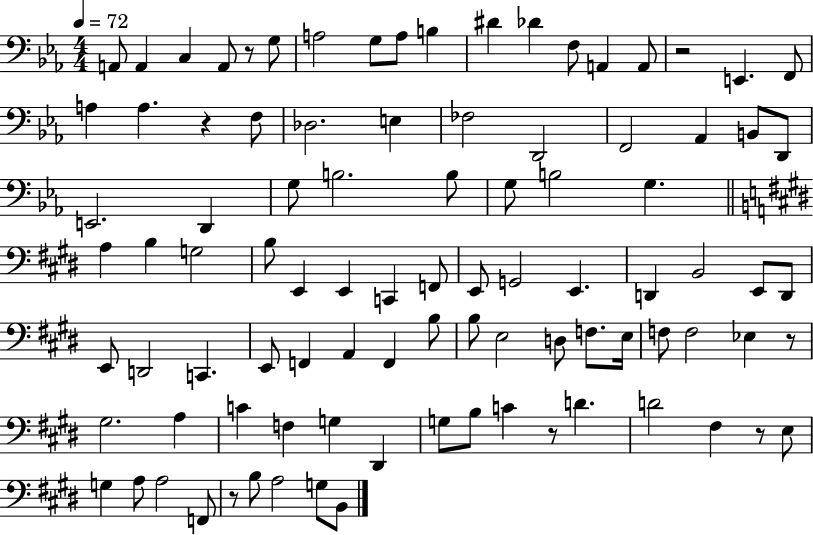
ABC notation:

X:1
T:
M:4/4
L:1/8
Q:1/4=72
K:Eb clef=bass
=A,, =A,,2 C,2 =A,, z G, | =A,4 G, =A, =B,2 | ^D2 _D2 F, =A,,2 =A,, | z4 =E,,3 F,, |
=A,2 =A,3 z2 F, | _D,6 =E,2 | _F,4 D,,4 | F,,4 A,,2 =B,, D,, |
=E,,6 D,,2 | G, =B,6 =B, | G, =B,4 G,3 ||
K:E clef=bass
A,2 B,2 =G,4 | B, E,,2 E,,2 =C,,2 =F,, | E,, =G,,4 E,,3 | =D,,2 B,,4 E,, =D,, |
E,, =D,,4 =C,,3 | E,, =F,,2 A,,2 =F,,2 B, | B, E,4 =D, =F,3/2 E,/2 | =F, =F,4 _E,2 z |
G,6 A,2 | =C2 =F,2 =G,2 D,,2 | =G, B, =C2 z =D3 | =D4 F,2 z E, |
=G,2 A, A,4 =F,, | z B, A,4 =G, B,, |]